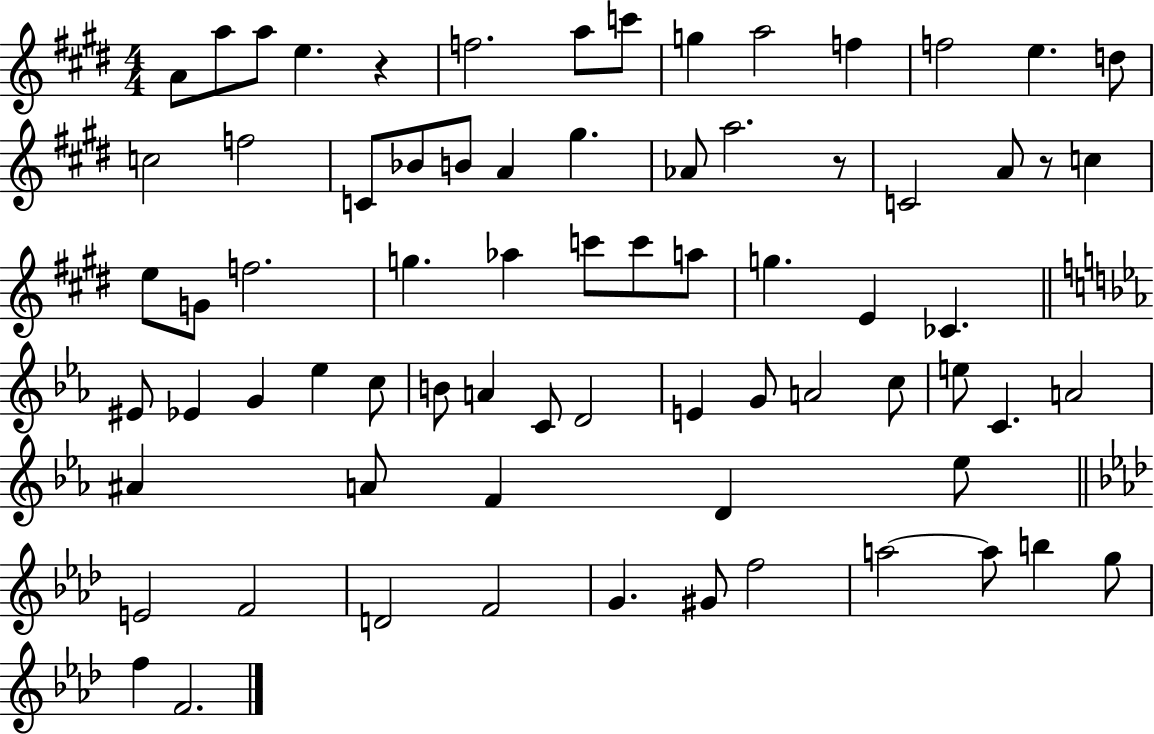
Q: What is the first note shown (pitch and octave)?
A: A4